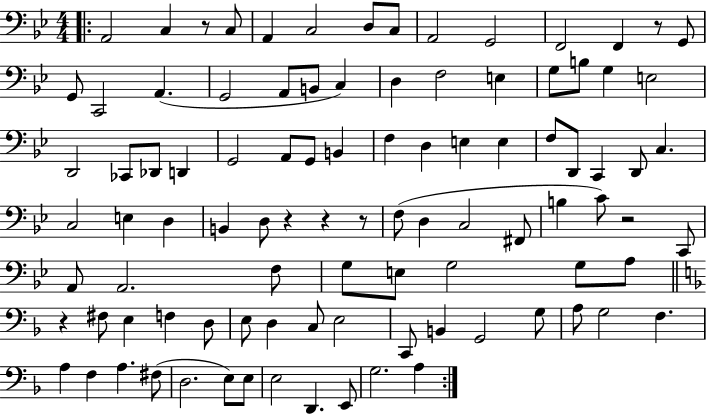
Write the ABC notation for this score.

X:1
T:
M:4/4
L:1/8
K:Bb clef=bass
|: A,,4 C,2 z C, | A,,2 C,4 D, C, | A,,4 G,,4 | F,,4 F,,2 z G,, |
G,, C,,4 (A,,3 | G,,4 A,, =B,, C,2) | D,2 F,4 =E,2 | G, =B, G,2 =E,4 |
D,,4 _C,, _D,, =D,,2 | G,,4 A,, G,, =B,,2 | F,2 D,2 =E,2 =E,2 | F, D,, C,,2 D,, C,3 |
C,4 =E,2 D,2 | =B,,2 D, z2 z2 z | (F, D,2 C,4 ^F,, | =B,2 C) z4 C,, |
A,, A,,6 F, | G, =E, G,4 G, A, ||
K:Dm clef=bass
z2 ^F, E,2 =F,2 D, | E, D,2 C, E,4 | C,, =B,,2 G,,4 G, | A, G,4 F,3 |
A,2 F,2 A,3 (^F, | D,6 E,) E, | E,4 D,,3 E,, | G,6 A,2 :|